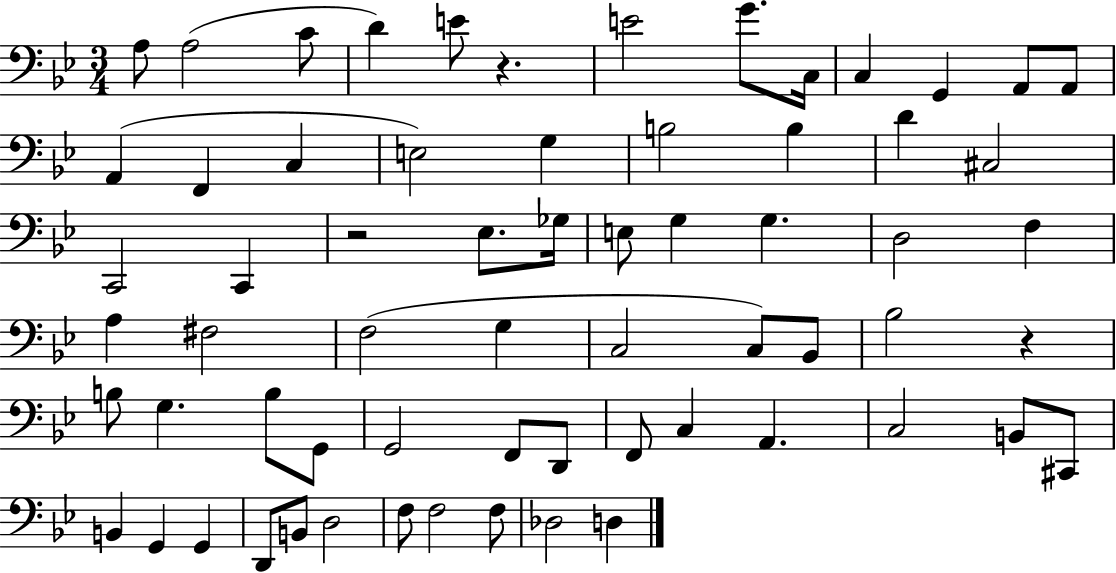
X:1
T:
M:3/4
L:1/8
K:Bb clef=bass
A, (A,4 C | D2) =E z3 | =E4 G3/2 C,/2 | C,2 G,,2 A,, A,, |
(A,,2 F,,2 C,2 | =E,4) G,2 | =B,4 =B,2 | D2 ^C,4 |
C,,4 C,,2 | z4 E,3/2 _G,/2 | =E, G,2 G,3 | D,4 F,2 |
A,2 ^F,4 | (F,4 G,2 | C,4 C,) B,, | B,4 z2 |
=B, G,3 =B, G,, | G,,4 F,, D,, | F,, C,2 A,,3 | C,4 =B,, ^C,, |
=B,,2 G,,2 G,,2 | D,, =B,, D,4 | F, F,4 F, | _D,4 =D,2 |]